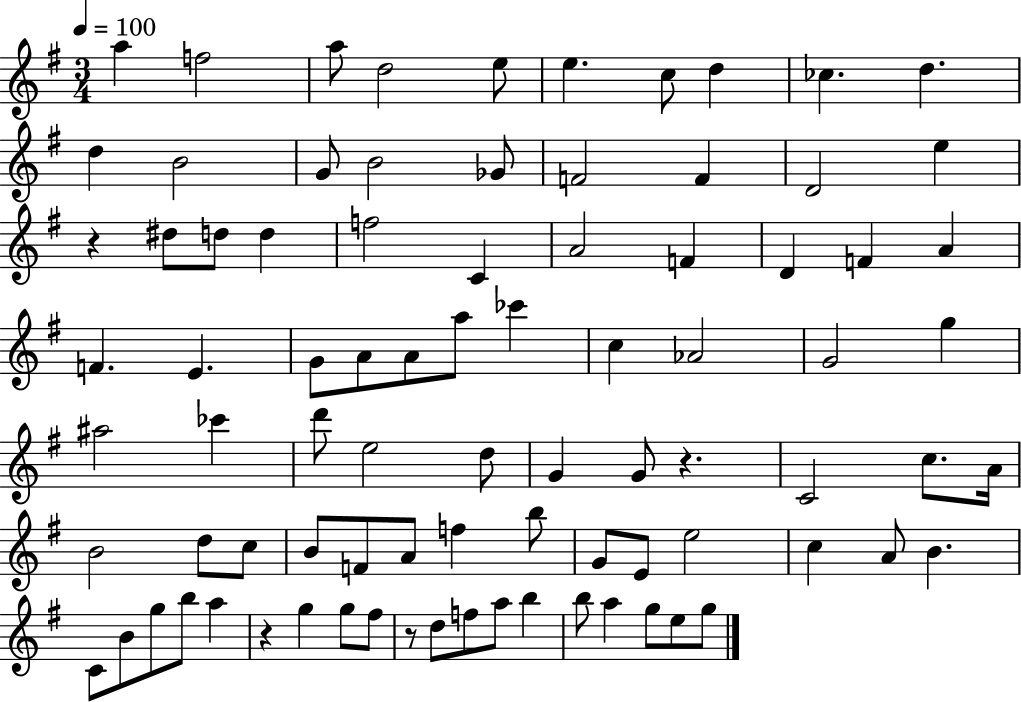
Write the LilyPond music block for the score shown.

{
  \clef treble
  \numericTimeSignature
  \time 3/4
  \key g \major
  \tempo 4 = 100
  a''4 f''2 | a''8 d''2 e''8 | e''4. c''8 d''4 | ces''4. d''4. | \break d''4 b'2 | g'8 b'2 ges'8 | f'2 f'4 | d'2 e''4 | \break r4 dis''8 d''8 d''4 | f''2 c'4 | a'2 f'4 | d'4 f'4 a'4 | \break f'4. e'4. | g'8 a'8 a'8 a''8 ces'''4 | c''4 aes'2 | g'2 g''4 | \break ais''2 ces'''4 | d'''8 e''2 d''8 | g'4 g'8 r4. | c'2 c''8. a'16 | \break b'2 d''8 c''8 | b'8 f'8 a'8 f''4 b''8 | g'8 e'8 e''2 | c''4 a'8 b'4. | \break c'8 b'8 g''8 b''8 a''4 | r4 g''4 g''8 fis''8 | r8 d''8 f''8 a''8 b''4 | b''8 a''4 g''8 e''8 g''8 | \break \bar "|."
}